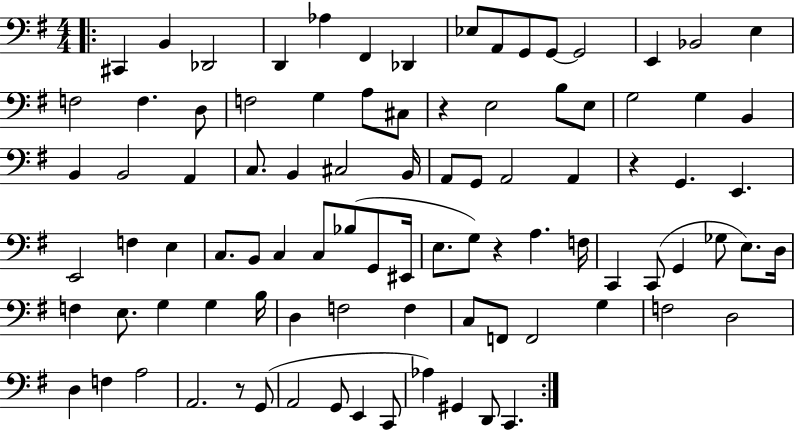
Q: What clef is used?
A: bass